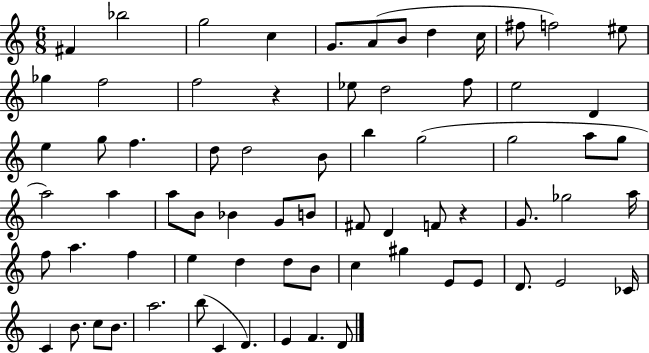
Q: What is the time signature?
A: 6/8